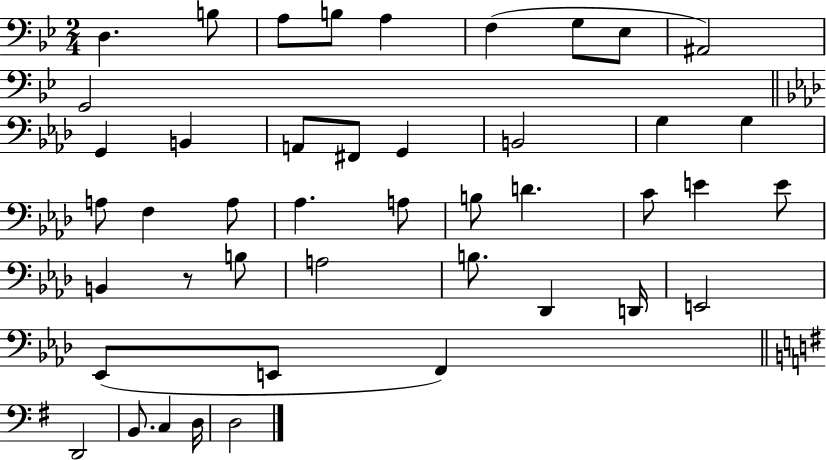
D3/q. B3/e A3/e B3/e A3/q F3/q G3/e Eb3/e A#2/h G2/h G2/q B2/q A2/e F#2/e G2/q B2/h G3/q G3/q A3/e F3/q A3/e Ab3/q. A3/e B3/e D4/q. C4/e E4/q E4/e B2/q R/e B3/e A3/h B3/e. Db2/q D2/s E2/h Eb2/e E2/e F2/q D2/h B2/e. C3/q D3/s D3/h